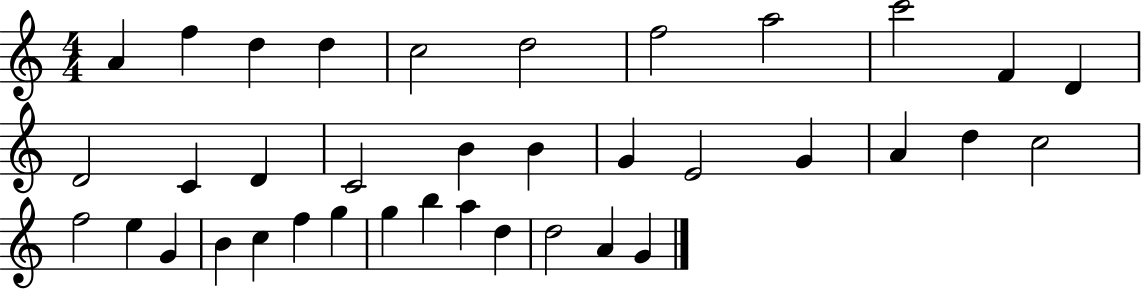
X:1
T:
M:4/4
L:1/8
K:C
A2 f2 d2 d2 | c4 d4 | f4 a4 | c'4 F2 D2 |
D4 C2 D2 | C4 B2 B2 | G2 E4 G2 | A2 d2 c4 |
f4 e2 G2 | B2 c2 f2 g2 | g2 b2 a2 d2 | d4 A2 G2 |]